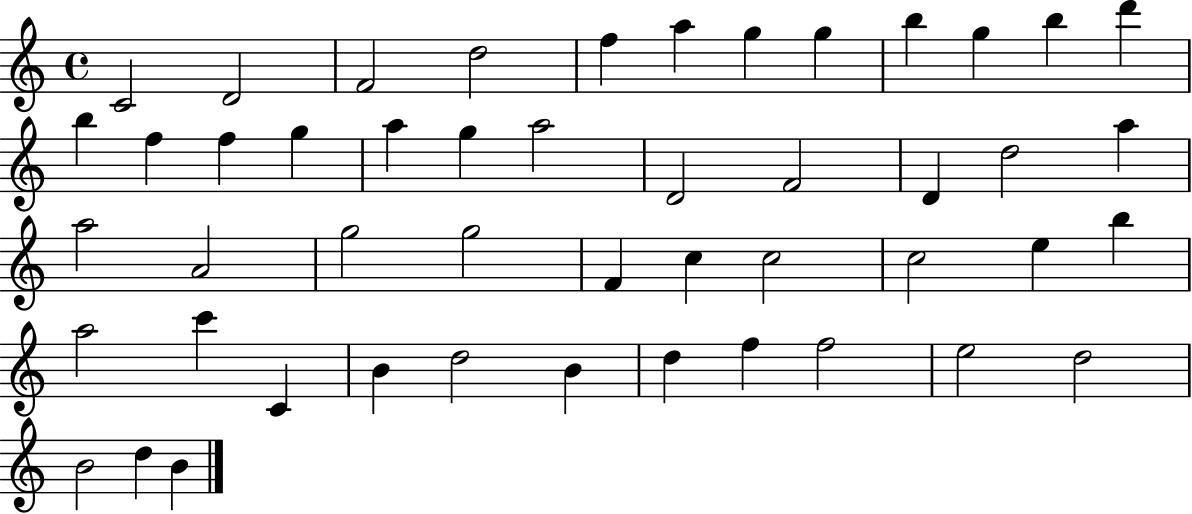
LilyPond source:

{
  \clef treble
  \time 4/4
  \defaultTimeSignature
  \key c \major
  c'2 d'2 | f'2 d''2 | f''4 a''4 g''4 g''4 | b''4 g''4 b''4 d'''4 | \break b''4 f''4 f''4 g''4 | a''4 g''4 a''2 | d'2 f'2 | d'4 d''2 a''4 | \break a''2 a'2 | g''2 g''2 | f'4 c''4 c''2 | c''2 e''4 b''4 | \break a''2 c'''4 c'4 | b'4 d''2 b'4 | d''4 f''4 f''2 | e''2 d''2 | \break b'2 d''4 b'4 | \bar "|."
}